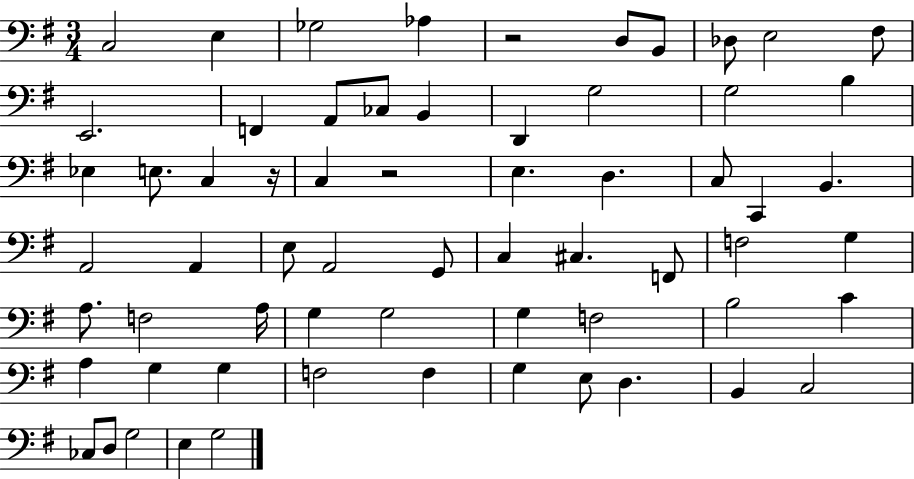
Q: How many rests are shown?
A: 3